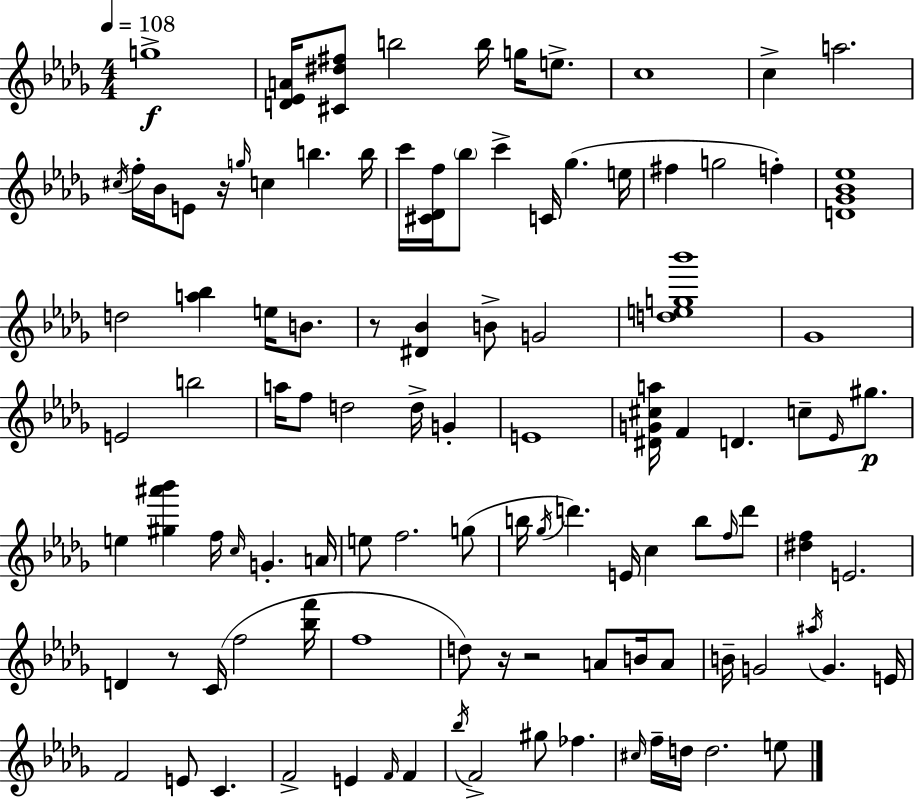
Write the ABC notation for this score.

X:1
T:
M:4/4
L:1/8
Q:1/4=108
K:Bbm
!f!!accent!=g8 | [=DE=A]/2 [^C^d^f] =b4 =b/2 =g/2 !accent!=e3/2 | c8 | !accent!c2 =a6 |
{/^c/2} .f/2 B/2 =E z/2 {=g/2} =c2 =b3 =b/2 | c'/2 [^CDf]/2 b !accent!=c'2 =C/2 (g3 =e/2 | ^f2 =g4 .=f2) | [=DGBe]8 |
=d4 [=ab]2 =e/2 =B3/2 | z [^DB]2 !accent!=B =G4 | [=d=e=gb']8 | G8 |
=E4 =b4 | =a/2 f =d4 !accent!=d/2 .=G2 | =E8 | [^D=G^c=a]/2 F2 =D3 !tenuto!=c {E/2} !p!^g3/2 |
=e2 [^g^a'b']2 f/2 {c/2} .=G3 =A/2 | =e f6 (=g | =b/2 {/g/2} =d'3) =E/2 c2 =b {f/2} =d' | [^df]2 =E6 |
=D2 z (C/2 f4 [bf']/2 | f8 | =d) z/2 z4 =A =B/2 =A | !tenuto!=B/2 =G4 {/^a/2} =G3 =E/2 |
F4 =E C3 | !accent!F4 =E2 {F/2} F2 | {/b/2} !accent!F4 ^g _f3 | {^c/2} !tenuto!f/2 =d/2 =d6 =e |]